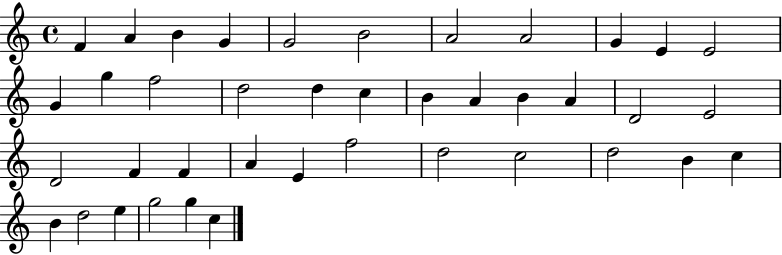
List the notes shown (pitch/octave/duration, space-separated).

F4/q A4/q B4/q G4/q G4/h B4/h A4/h A4/h G4/q E4/q E4/h G4/q G5/q F5/h D5/h D5/q C5/q B4/q A4/q B4/q A4/q D4/h E4/h D4/h F4/q F4/q A4/q E4/q F5/h D5/h C5/h D5/h B4/q C5/q B4/q D5/h E5/q G5/h G5/q C5/q